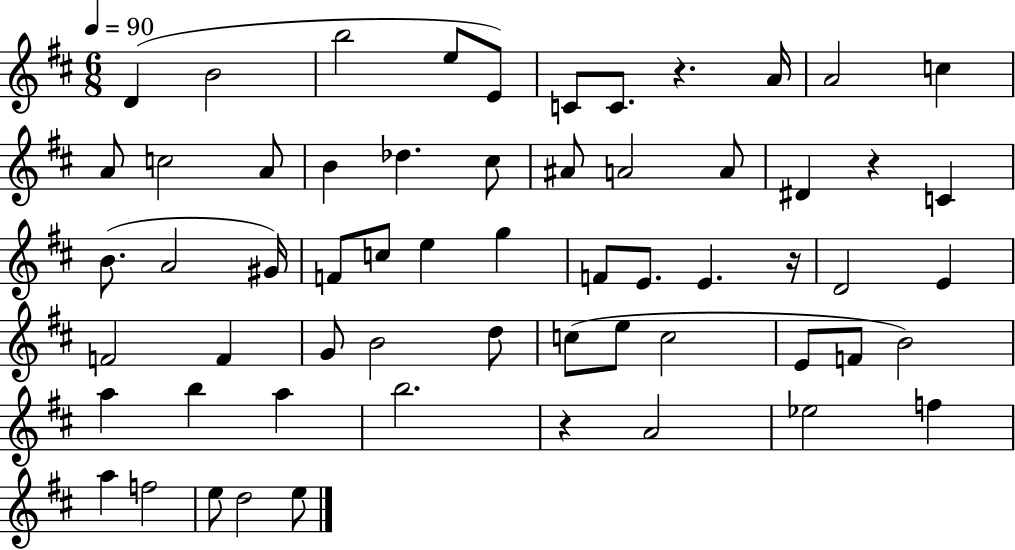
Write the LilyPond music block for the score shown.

{
  \clef treble
  \numericTimeSignature
  \time 6/8
  \key d \major
  \tempo 4 = 90
  d'4( b'2 | b''2 e''8 e'8) | c'8 c'8. r4. a'16 | a'2 c''4 | \break a'8 c''2 a'8 | b'4 des''4. cis''8 | ais'8 a'2 a'8 | dis'4 r4 c'4 | \break b'8.( a'2 gis'16) | f'8 c''8 e''4 g''4 | f'8 e'8. e'4. r16 | d'2 e'4 | \break f'2 f'4 | g'8 b'2 d''8 | c''8( e''8 c''2 | e'8 f'8 b'2) | \break a''4 b''4 a''4 | b''2. | r4 a'2 | ees''2 f''4 | \break a''4 f''2 | e''8 d''2 e''8 | \bar "|."
}